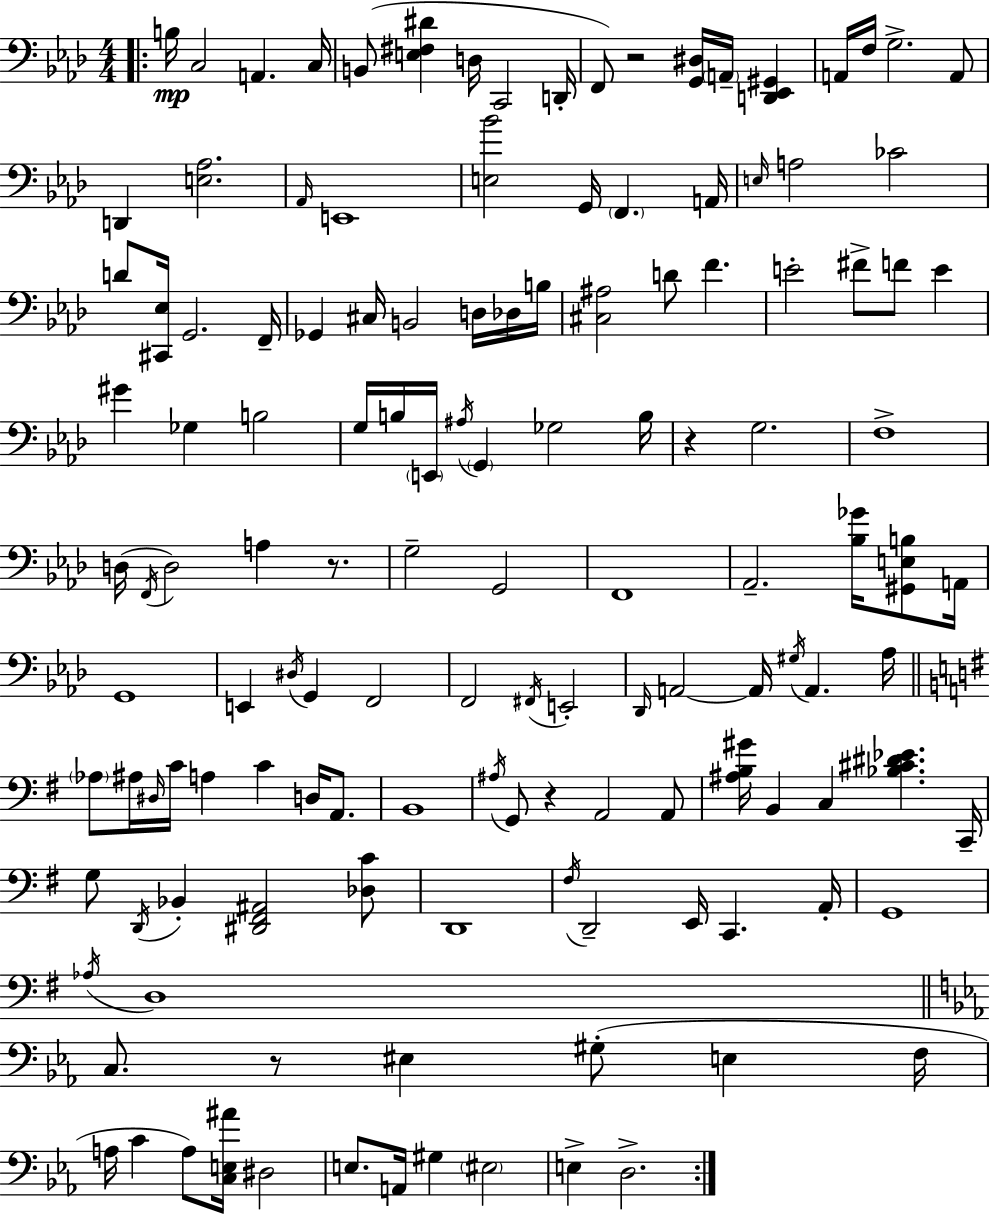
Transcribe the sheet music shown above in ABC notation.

X:1
T:
M:4/4
L:1/8
K:Ab clef=bass
|: !mp!=B,/2 C,4 =A,,3 C,/2 | (=B,, [=E,^F,^D]2 =D,/2 C,,4 .=D,,/2 | F,,) z4 [G,,^D,]/2 !tenuto!=A,,/2 [=D,,E,,^G,,]2 | =A,,/2 F,/2 !accent!G,6 =A,, |
=D,,2 [=E,A,]6 | {A,,/2} =E,,8 | [=E,B]4 G,,/2 F,,3 =A,,/2 | {=E,/2} =A,4 _C4 |
=D [^C,,E,]/2 G,,6 !tenuto!F,,/2 | _G,,2 ^C,/2 =B,,4 =D,/2 _D,/2 =B,/2 | [^C,^A,]4 =D F3 | .=E4 !accent!^F =F =E2 |
^G2 _G,2 =B,4 | G,/2 =B,/2 =E,,/2 {/^A,/2} G,,2 _G,4 =B,/2 | z2 G,6 | !accent!F,8 |
(=D,/2 {/F,,/2} =D,4) =A,2 z3/2 | !tenuto!G,4 G,,4 | F,,8 | !tenuto!A,,6 [B,_G]/2 [^G,,=E,=B,] =A,,/2 |
G,,8 | =E,,2 {/^D,/2} G,,2 F,,4 | F,,4 {/^F,,/2} .=E,,4 | {D,,/2} =A,,4- =A,,/2 {/^G,/2} =A,,3 _A,/2 ||
K:G clef=bass
_A, ^A,/2 {^D,/2} C/2 =A,2 C2 =D,/2 =A,,3/2 | B,,8 | {/^A,/2} G,, z2 =A,,4 =A,, | [^A,B,^G]/2 B,,2 C,2 [_B,^C^D_E]3 !tenuto!=C,,/2 |
G, {/D,,/2} ._B,,2 [^D,,F,,^A,,]4 [_D,C] | D,,8 | {/F,/2} !tenuto!D,,4 E,,/2 C,,3 .A,,/2 | G,,8 |
{/_A,/2} D,8 ||
K:Eb clef=bass
C,3/2 z ^E,2 (.^G, =E,2 F,/2 | =A,/2 C2 =A,) [C,=E,^A]/2 ^D,4 | =E,3/2 =A,,/2 ^G,2 ^E,4 | !accent!=E,2 !accent!D,6 :|